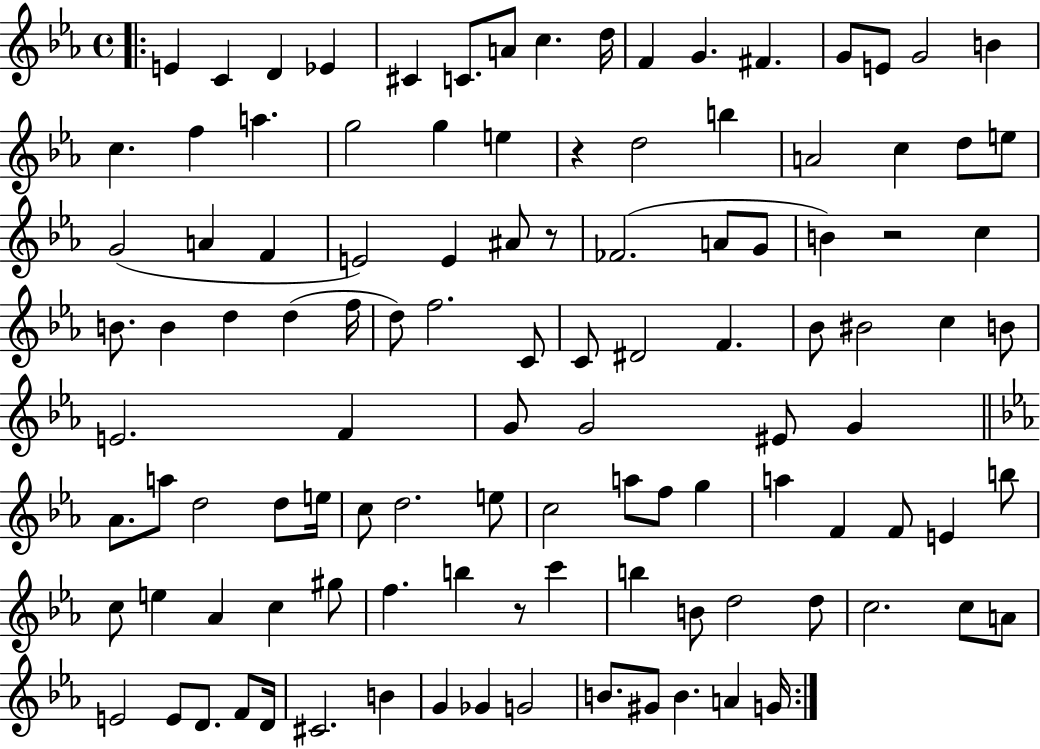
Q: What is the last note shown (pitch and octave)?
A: G4